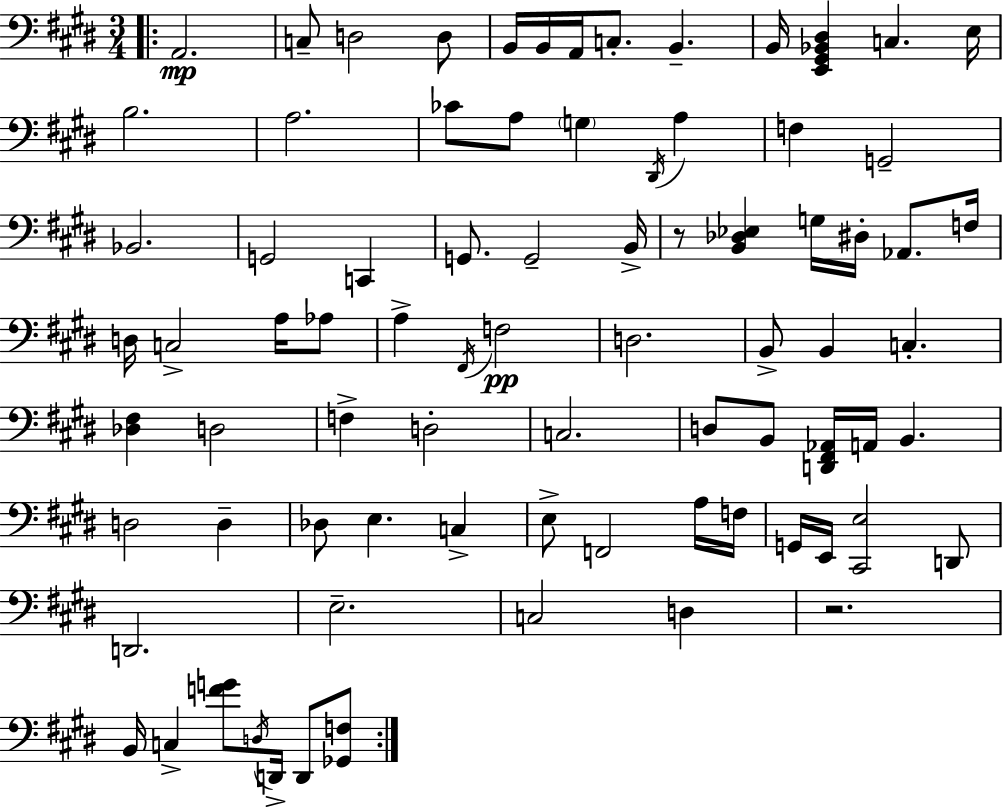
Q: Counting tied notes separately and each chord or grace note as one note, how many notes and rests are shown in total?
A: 80